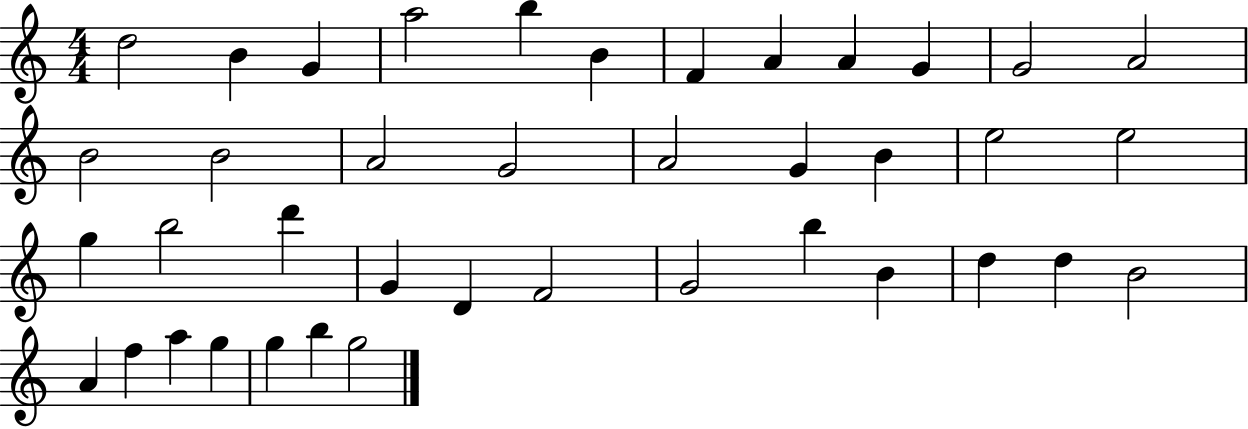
{
  \clef treble
  \numericTimeSignature
  \time 4/4
  \key c \major
  d''2 b'4 g'4 | a''2 b''4 b'4 | f'4 a'4 a'4 g'4 | g'2 a'2 | \break b'2 b'2 | a'2 g'2 | a'2 g'4 b'4 | e''2 e''2 | \break g''4 b''2 d'''4 | g'4 d'4 f'2 | g'2 b''4 b'4 | d''4 d''4 b'2 | \break a'4 f''4 a''4 g''4 | g''4 b''4 g''2 | \bar "|."
}